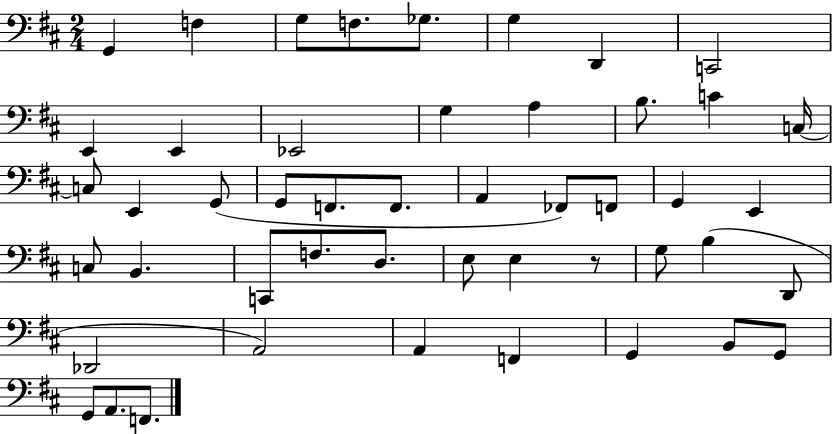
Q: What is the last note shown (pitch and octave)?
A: F2